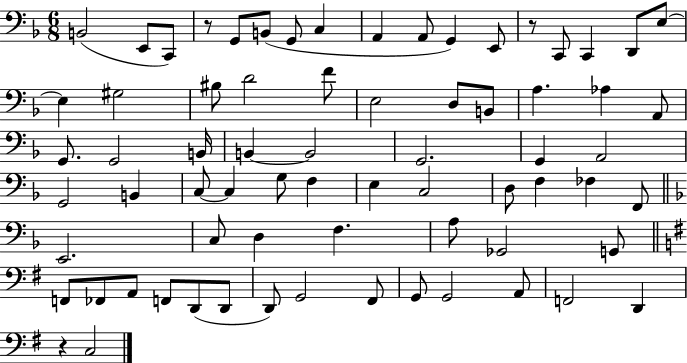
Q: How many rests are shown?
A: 3